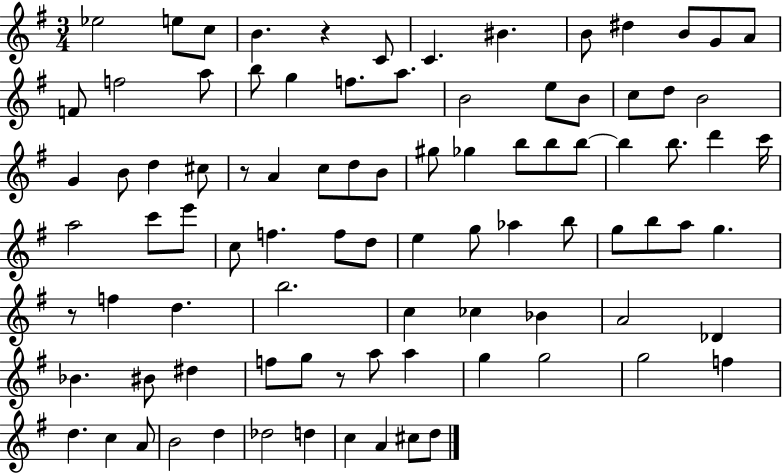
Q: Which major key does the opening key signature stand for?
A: G major